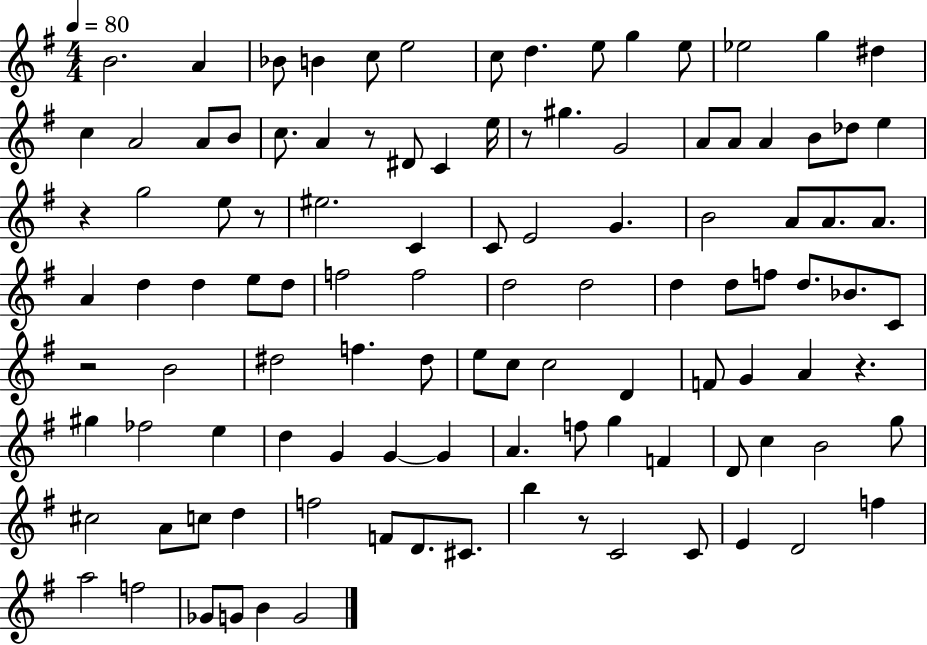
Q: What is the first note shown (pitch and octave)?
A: B4